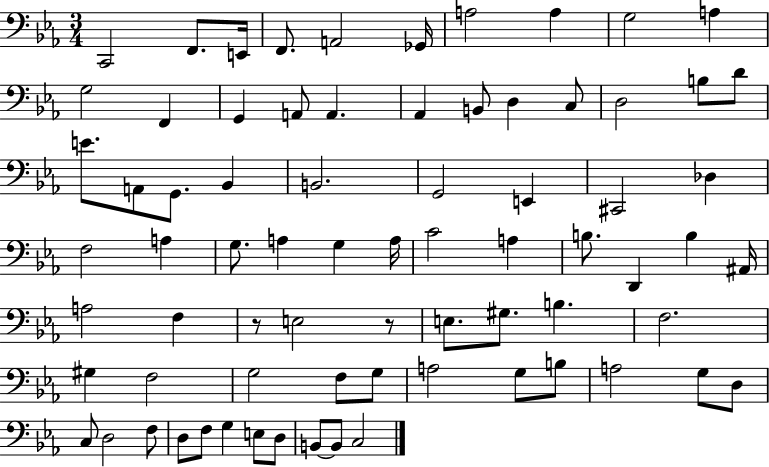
C2/h F2/e. E2/s F2/e. A2/h Gb2/s A3/h A3/q G3/h A3/q G3/h F2/q G2/q A2/e A2/q. Ab2/q B2/e D3/q C3/e D3/h B3/e D4/e E4/e. A2/e G2/e. Bb2/q B2/h. G2/h E2/q C#2/h Db3/q F3/h A3/q G3/e. A3/q G3/q A3/s C4/h A3/q B3/e. D2/q B3/q A#2/s A3/h F3/q R/e E3/h R/e E3/e. G#3/e. B3/q. F3/h. G#3/q F3/h G3/h F3/e G3/e A3/h G3/e B3/e A3/h G3/e D3/e C3/e D3/h F3/e D3/e F3/e G3/q E3/e D3/e B2/e B2/e C3/h